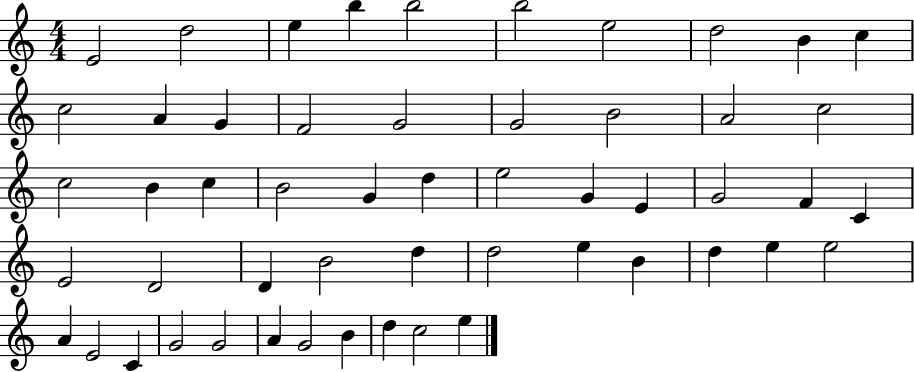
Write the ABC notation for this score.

X:1
T:
M:4/4
L:1/8
K:C
E4 d4 | e2 b2 b4 | b4 e4 | d4 B2 c2 |
c4 A2 G2 | F4 G4 | G4 B4 | A4 c4 |
c4 B2 c2 | B4 G2 d2 | e4 G2 E2 | G4 F2 C2 |
E4 D4 | D2 B4 d2 | d4 e2 B2 | d2 e2 e4 |
A2 E4 C2 | G4 G4 | A2 G4 B2 | d2 c4 e2 |]